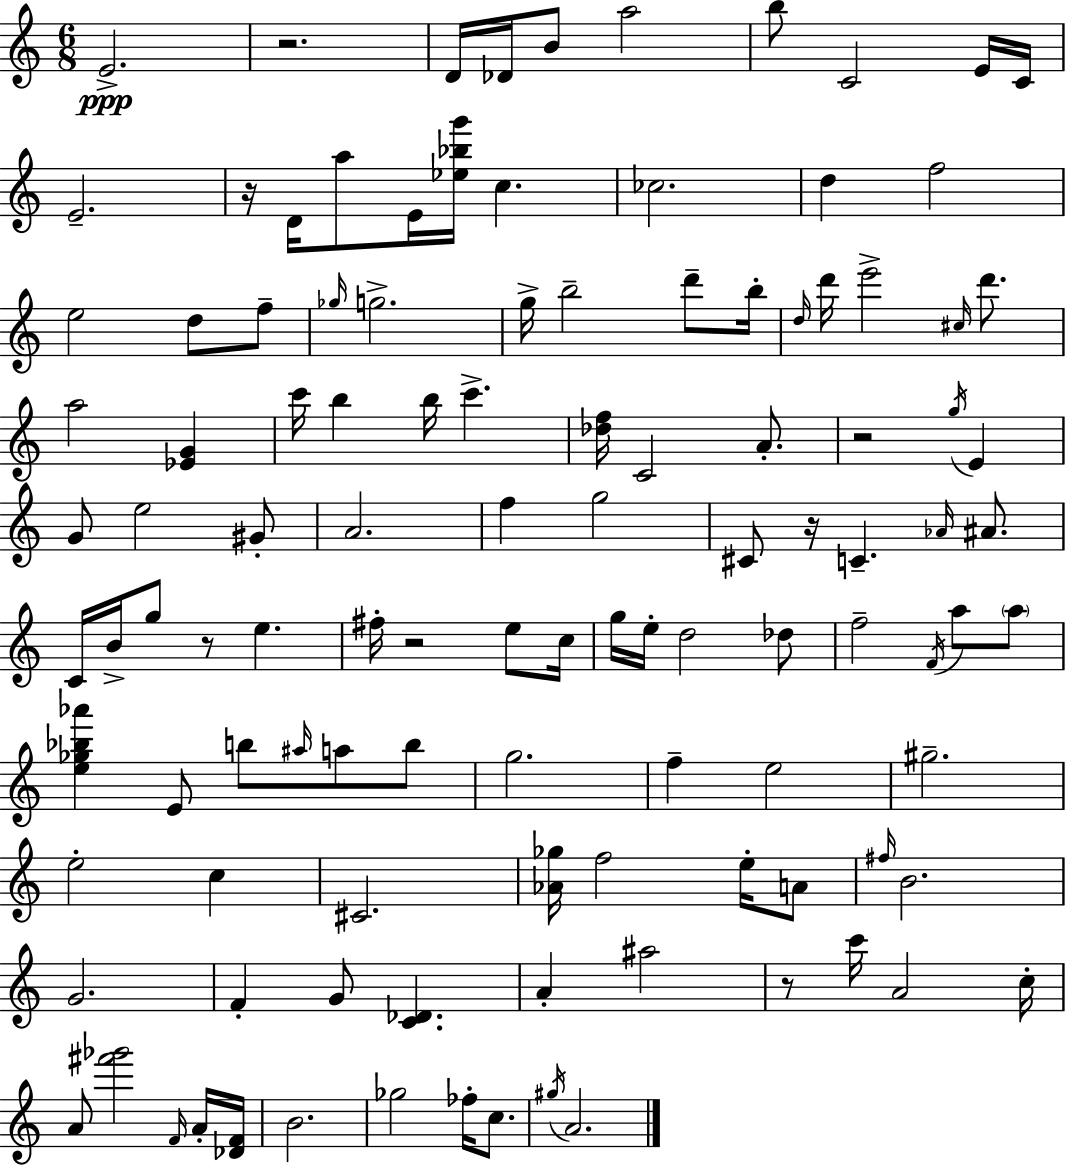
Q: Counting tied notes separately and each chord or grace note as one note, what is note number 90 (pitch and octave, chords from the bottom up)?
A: G4